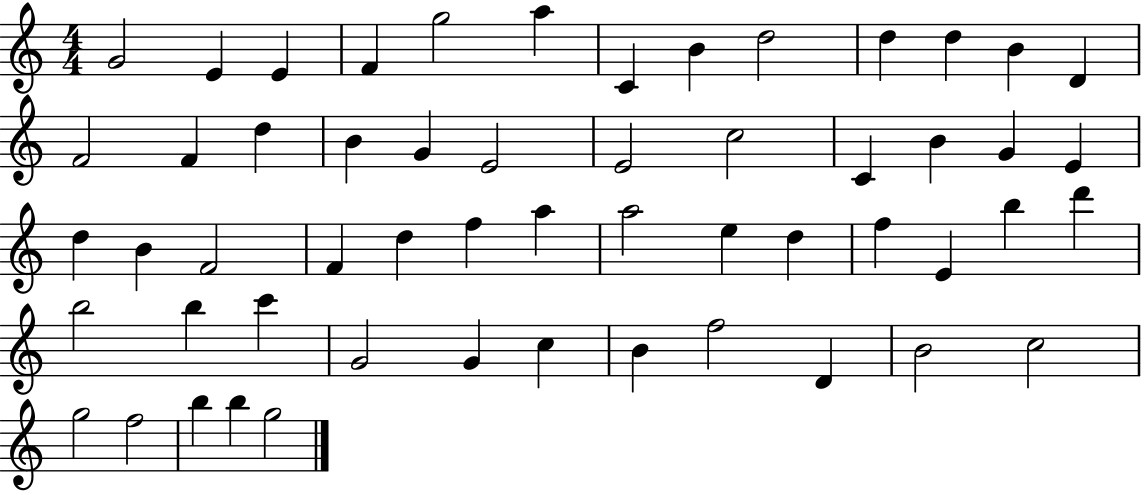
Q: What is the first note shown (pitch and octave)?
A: G4